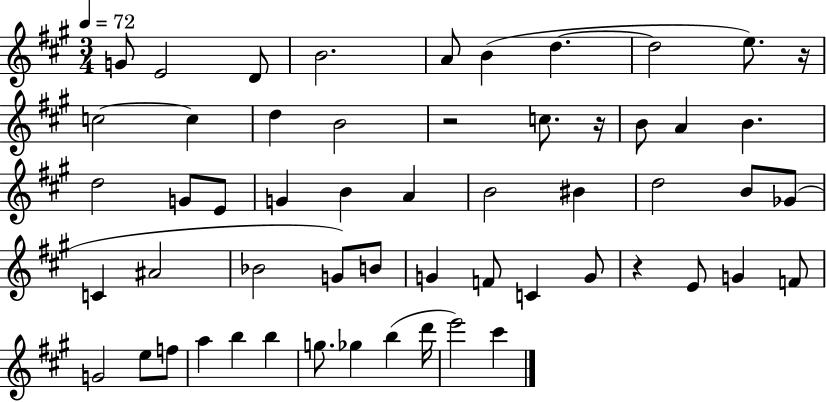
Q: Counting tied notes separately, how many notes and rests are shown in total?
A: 56